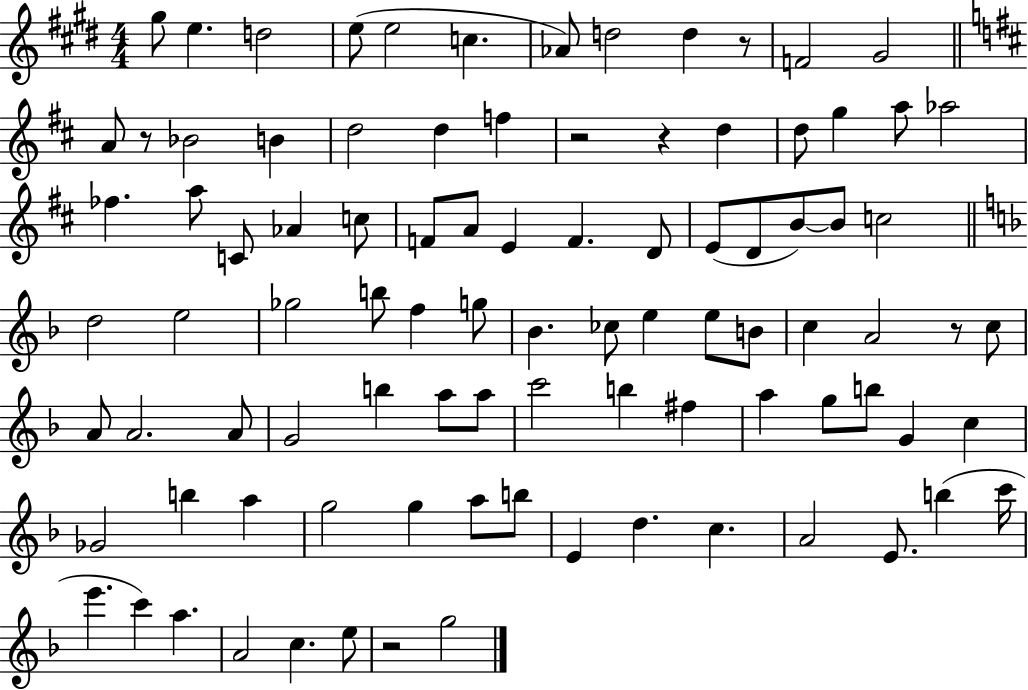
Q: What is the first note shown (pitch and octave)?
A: G#5